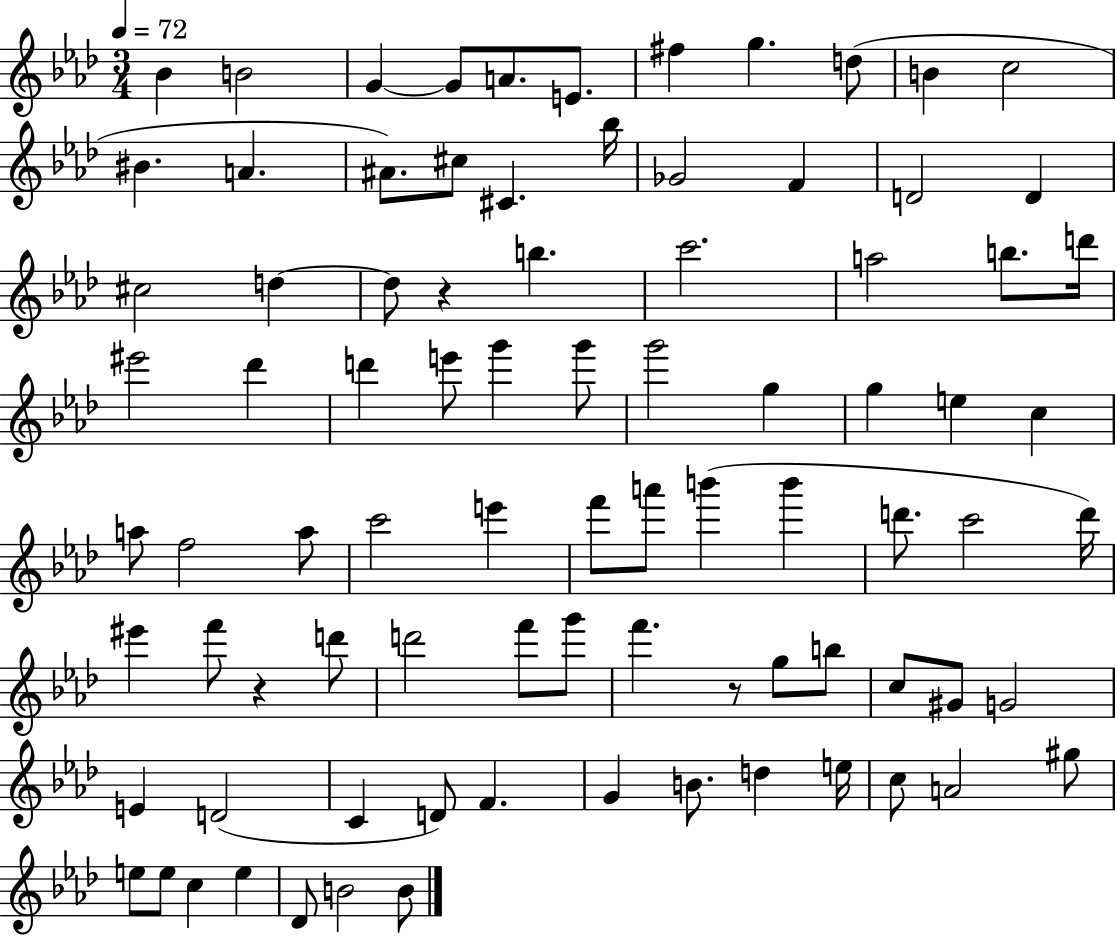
{
  \clef treble
  \numericTimeSignature
  \time 3/4
  \key aes \major
  \tempo 4 = 72
  bes'4 b'2 | g'4~ g'8 a'8. e'8. | fis''4 g''4. d''8( | b'4 c''2 | \break bis'4. a'4. | ais'8.) cis''8 cis'4. bes''16 | ges'2 f'4 | d'2 d'4 | \break cis''2 d''4~ | d''8 r4 b''4. | c'''2. | a''2 b''8. d'''16 | \break eis'''2 des'''4 | d'''4 e'''8 g'''4 g'''8 | g'''2 g''4 | g''4 e''4 c''4 | \break a''8 f''2 a''8 | c'''2 e'''4 | f'''8 a'''8 b'''4( b'''4 | d'''8. c'''2 d'''16) | \break eis'''4 f'''8 r4 d'''8 | d'''2 f'''8 g'''8 | f'''4. r8 g''8 b''8 | c''8 gis'8 g'2 | \break e'4 d'2( | c'4 d'8) f'4. | g'4 b'8. d''4 e''16 | c''8 a'2 gis''8 | \break e''8 e''8 c''4 e''4 | des'8 b'2 b'8 | \bar "|."
}